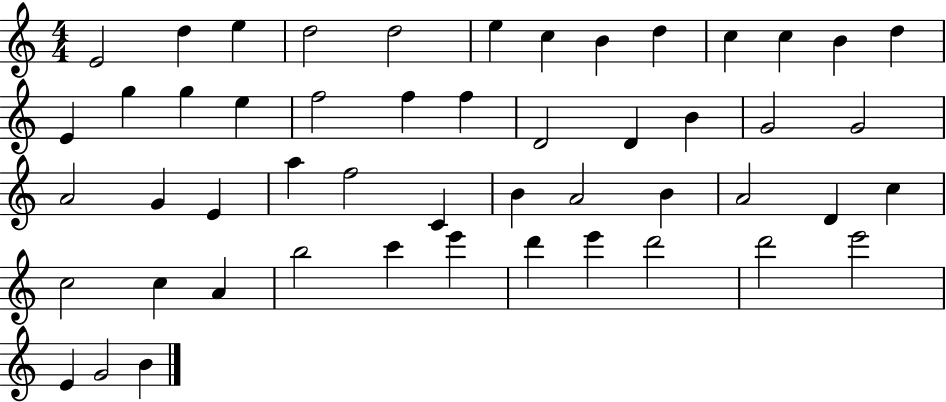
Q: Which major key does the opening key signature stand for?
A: C major